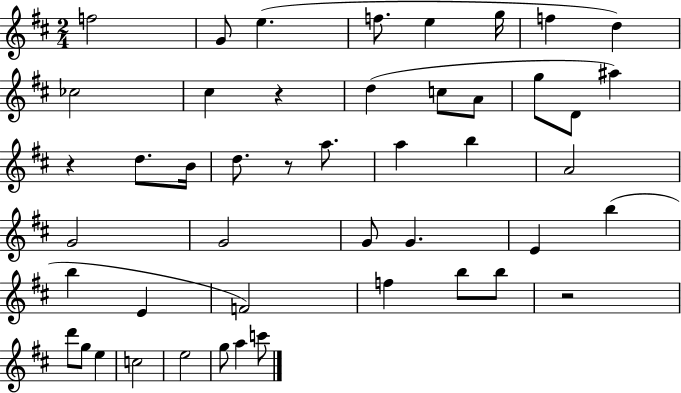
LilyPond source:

{
  \clef treble
  \numericTimeSignature
  \time 2/4
  \key d \major
  f''2 | g'8 e''4.( | f''8. e''4 g''16 | f''4 d''4) | \break ces''2 | cis''4 r4 | d''4( c''8 a'8 | g''8 d'8 ais''4) | \break r4 d''8. b'16 | d''8. r8 a''8. | a''4 b''4 | a'2 | \break g'2 | g'2 | g'8 g'4. | e'4 b''4( | \break b''4 e'4 | f'2) | f''4 b''8 b''8 | r2 | \break d'''8 g''8 e''4 | c''2 | e''2 | g''8 a''4 c'''8 | \break \bar "|."
}